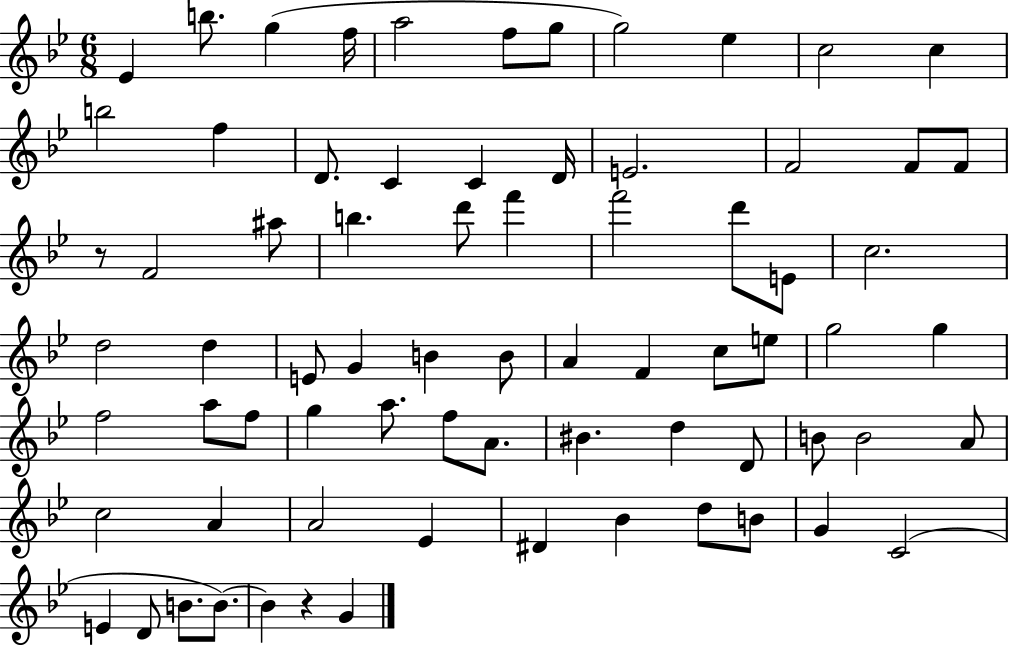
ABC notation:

X:1
T:
M:6/8
L:1/8
K:Bb
E2 =b3/2 (g2 f/2 | a4 f g | g4) e2 | c4 c2 |
=b4 f2 | D3/2 C2 C2 D/2 | =E6 | F4 F F |
z F4 ^a | =b3 d' f'2 | f'4 d' =E | c6 |
d4 d2 | =E G2 =B2 =B | A2 F2 c =e | g4 g2 |
f4 a f | g2 a3/2 f A3/2 | ^B3 d2 D | =B =B4 A |
c4 A2 | A4 E2 | ^D2 B2 =d =B | G2 (C4 |
=E2 D =B3/2 =B3/2-) | =B2 z2 G2 |]